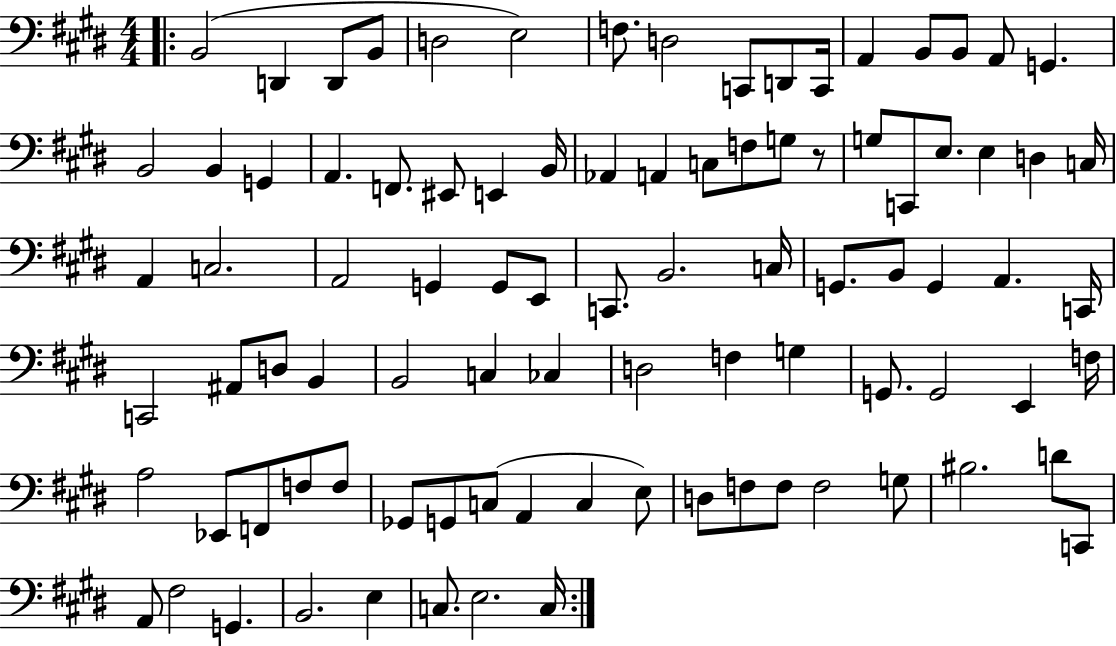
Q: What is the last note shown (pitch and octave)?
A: C3